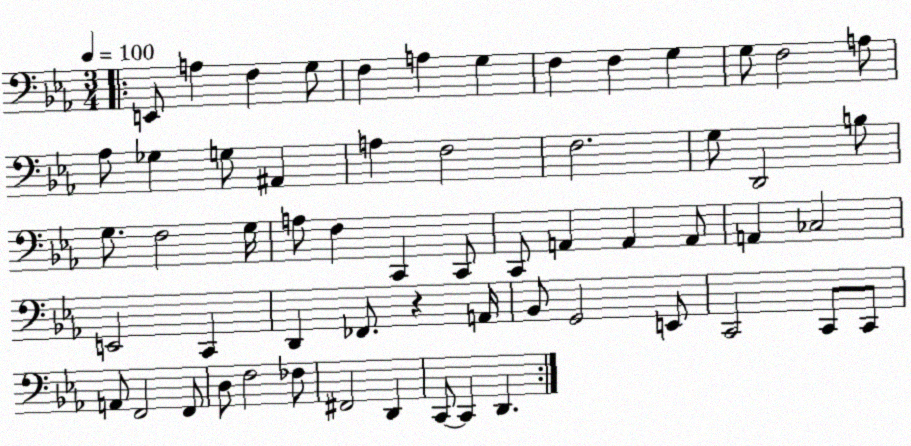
X:1
T:
M:3/4
L:1/8
Q:1/4=100
K:Eb clef=bass
|: =E,, =A,2 F,2 G, | F,2 =A,2 G,2 | F,2 F,2 G,2 | G, F,4 =A, |
A, _G,2 =G, ^A,,2 | =A,2 F,4 | F,6 | G, D,,4 =B, |
G,3/2 F,4 G,/2 | =A, F,2 C,,2 C,, | C,, =A,,2 =A,,2 =A,, | =A,,2 _C,4 |
=E,,4 C,,2 | D,,2 _F,,3/2 z2 =A,,/2 | B,, G,,4 =E,, | C,,4 C,, C,, |
=A,, F,,4 F,, | D, F,4 _F, | ^F,,4 D,,2 | C,,- C,,2 D,,3 :|